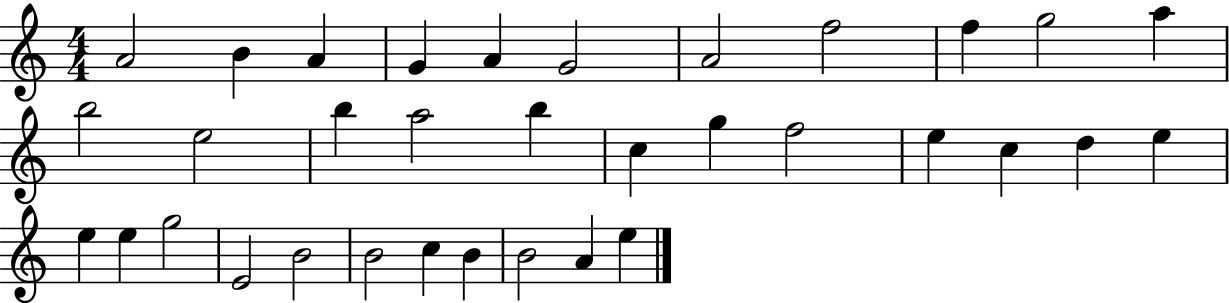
A4/h B4/q A4/q G4/q A4/q G4/h A4/h F5/h F5/q G5/h A5/q B5/h E5/h B5/q A5/h B5/q C5/q G5/q F5/h E5/q C5/q D5/q E5/q E5/q E5/q G5/h E4/h B4/h B4/h C5/q B4/q B4/h A4/q E5/q